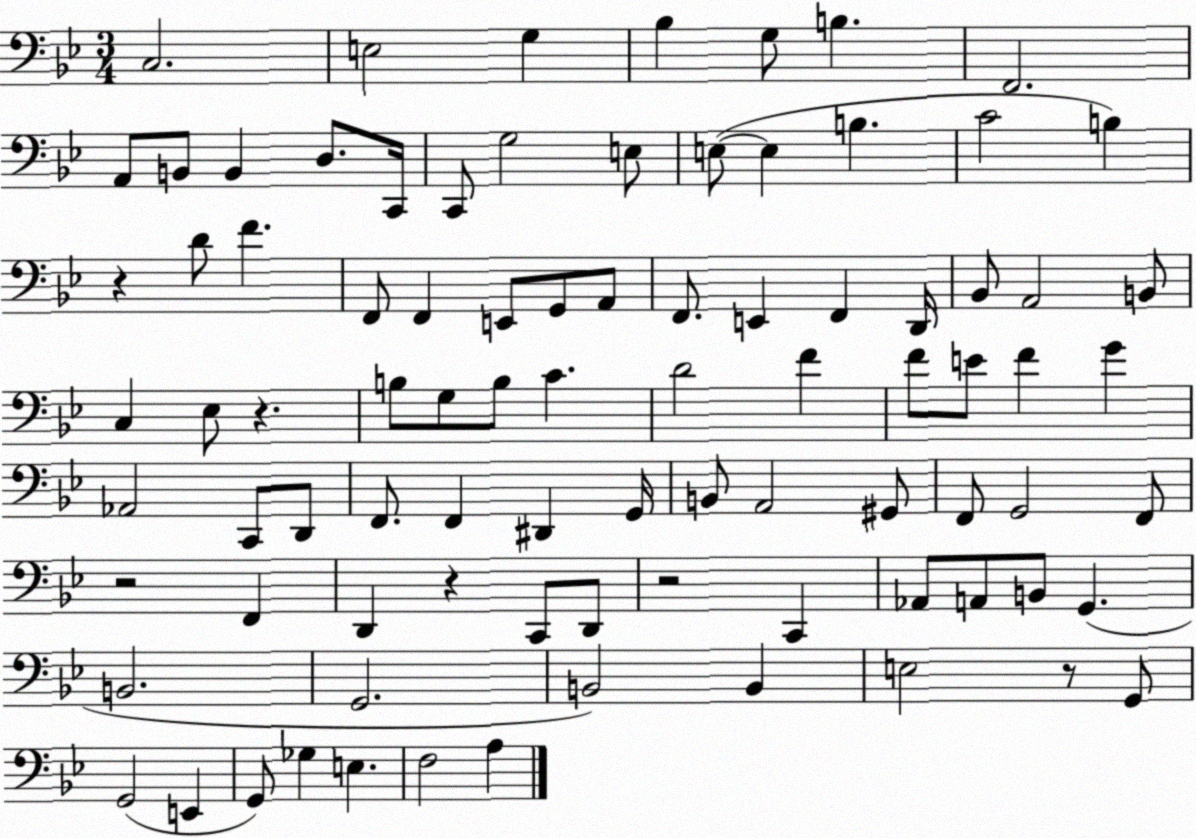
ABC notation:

X:1
T:
M:3/4
L:1/8
K:Bb clef=bass
C,6 | =E,4 G,2 | B,2 G, =B,3 | F,,6 |
A,, =B,, =B,,2 D,3/2 C,,/2 | C,, G,4 =E, | (=E,- =E,2 =B,3 | C4 =B,2) |
z2 D F3 | F,, F,,2 =E,, G,, A,, | F,,3/2 =E,,2 F,,2 D,,/2 | B,, A,,4 =B,, |
C,2 E, z3 | =B, G, =B, C3 | D4 F2 | F =E F2 G2 |
_A,,4 C,, D,, | F,,3/2 F,,2 ^D,,2 G,,/2 | =B,, A,,4 ^G,, | F,, G,,4 F,, |
z4 F,,2 | D,,2 z2 C,, D,, | z4 C,,2 | _A,, =A,, =B,, (G,,3 |
=B,,6 | G,,6 | =B,,4) =B,,2 | =E,4 z G,, |
(G,,4 =E,,2 | G,,) _G,2 =E,3 | F,4 A,2 |]